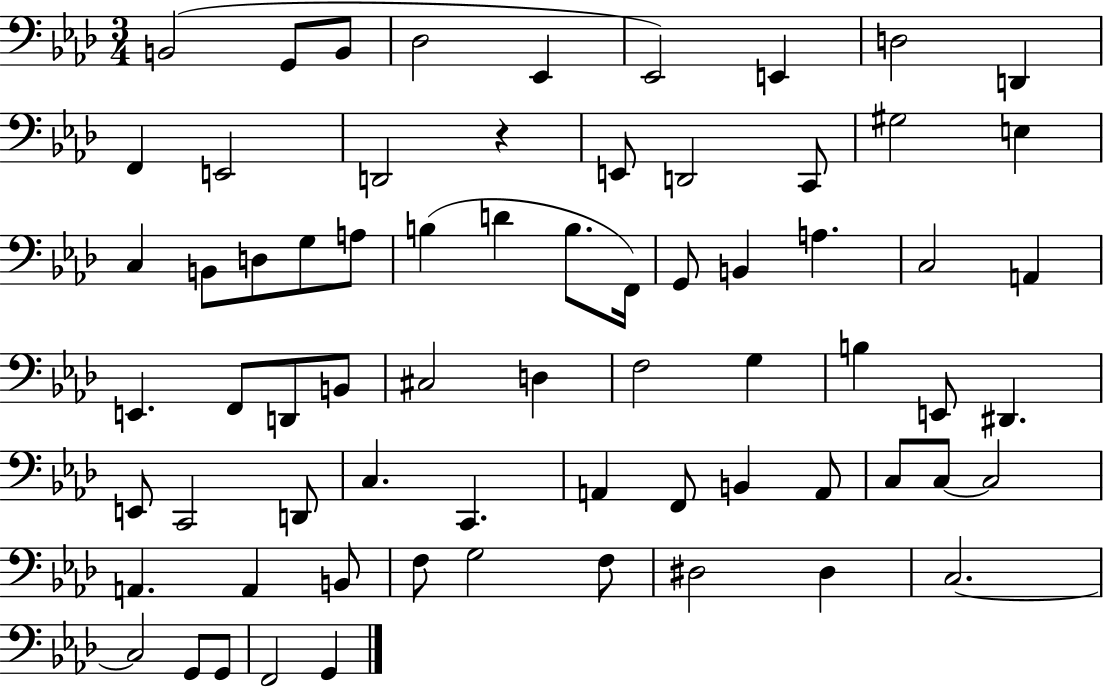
{
  \clef bass
  \numericTimeSignature
  \time 3/4
  \key aes \major
  b,2( g,8 b,8 | des2 ees,4 | ees,2) e,4 | d2 d,4 | \break f,4 e,2 | d,2 r4 | e,8 d,2 c,8 | gis2 e4 | \break c4 b,8 d8 g8 a8 | b4( d'4 b8. f,16) | g,8 b,4 a4. | c2 a,4 | \break e,4. f,8 d,8 b,8 | cis2 d4 | f2 g4 | b4 e,8 dis,4. | \break e,8 c,2 d,8 | c4. c,4. | a,4 f,8 b,4 a,8 | c8 c8~ c2 | \break a,4. a,4 b,8 | f8 g2 f8 | dis2 dis4 | c2.~ | \break c2 g,8 g,8 | f,2 g,4 | \bar "|."
}